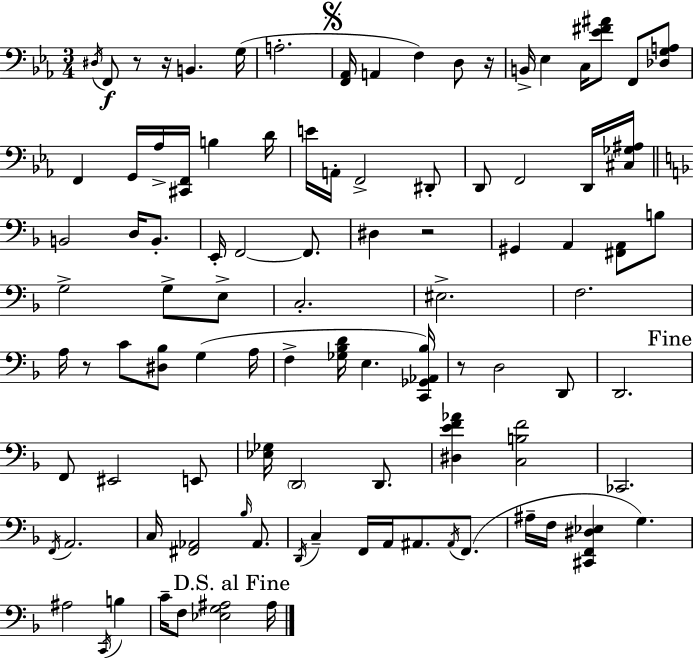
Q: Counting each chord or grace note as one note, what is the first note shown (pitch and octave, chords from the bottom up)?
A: D#3